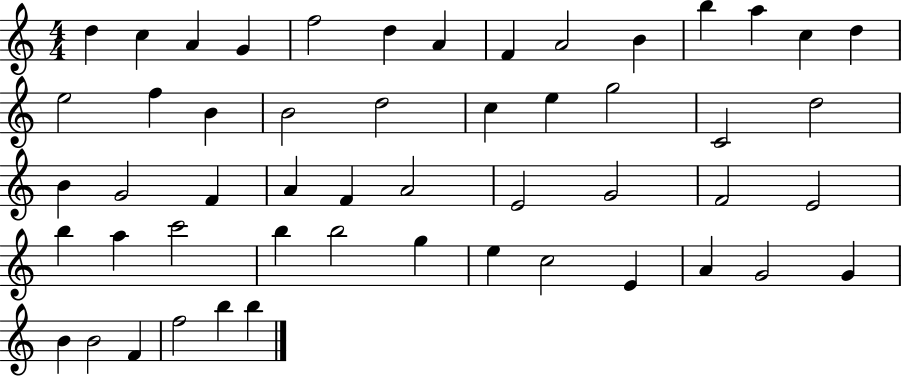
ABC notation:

X:1
T:
M:4/4
L:1/8
K:C
d2 c2 A2 G2 | f4 d2 A2 | F2 A4 B2 | b2 a2 c2 d2 |
e4 f2 B2 | B4 d4 | c2 e2 g4 | C4 d4 |
B2 G4 F2 | A2 F2 A4 | E4 G4 | F4 E4 |
b2 a2 c'4 | b2 b4 g2 | e2 c4 E2 | A2 G4 G2 |
B2 B4 F2 | f4 b2 b2 |]